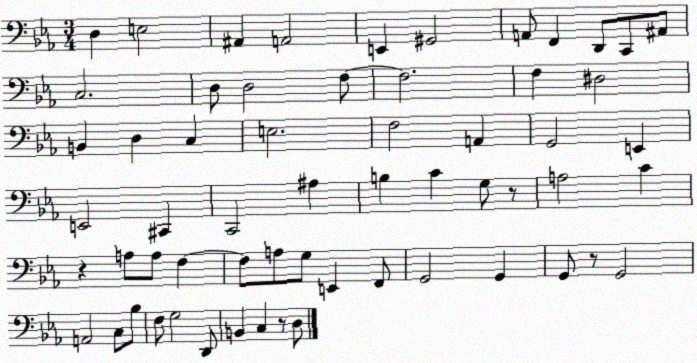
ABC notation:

X:1
T:
M:3/4
L:1/8
K:Eb clef=bass
D,2 =E,4 | ^A,,2 =A,,4 | =E,,2 ^G,,4 | =A,, F,,2 D,, C,, ^A,, |
C,6 | D, D,4 F,- | F,6 | F,2 ^D,4 |
=B,,2 D,2 C,2 | =E,6 | F,4 =A,,2 | G,,4 =E,,2 |
=E,,4 ^C,,2 | C,,4 ^A,2 | =B,2 C2 G, z | =A,4 C2 |
z2 =A, =A, F,2- | F, =A, G, =E,,2 F,, | G,,4 G,,2 | G,, z G,,4 |
=A,,4 C, B, | F, G,4 D,, | =B,,2 C,2 z D, |]